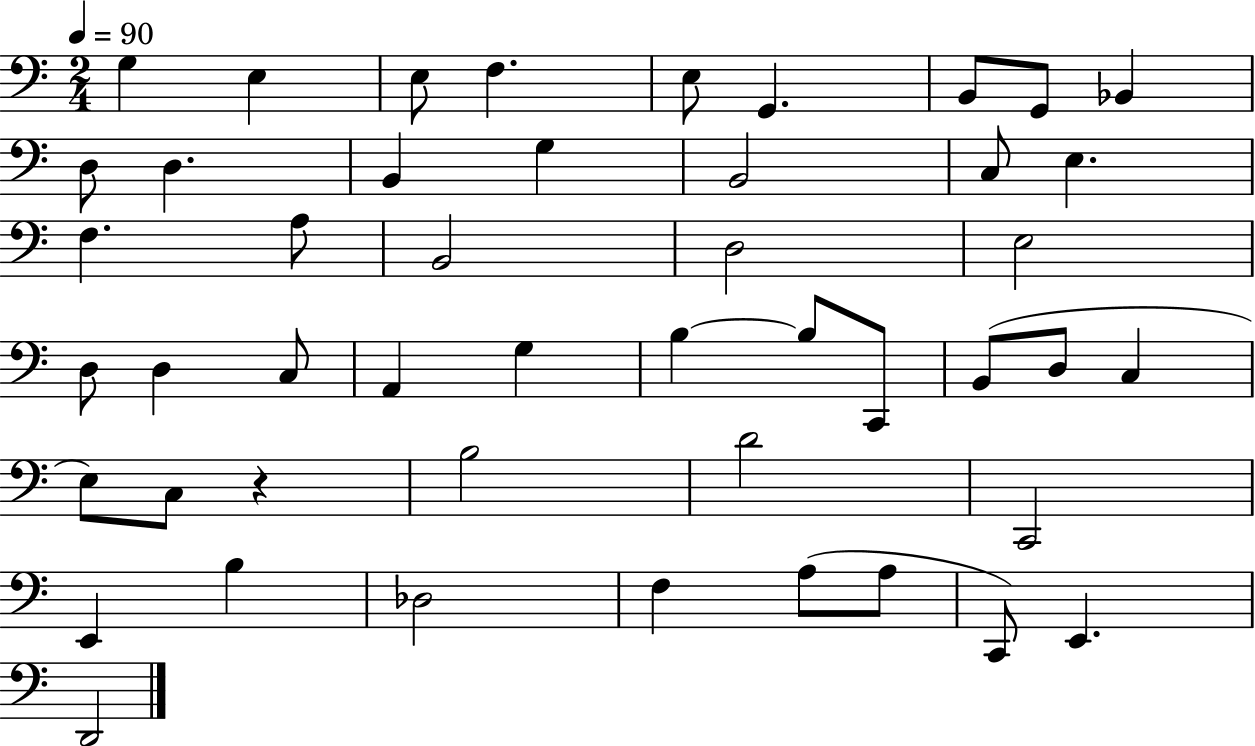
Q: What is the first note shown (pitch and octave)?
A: G3